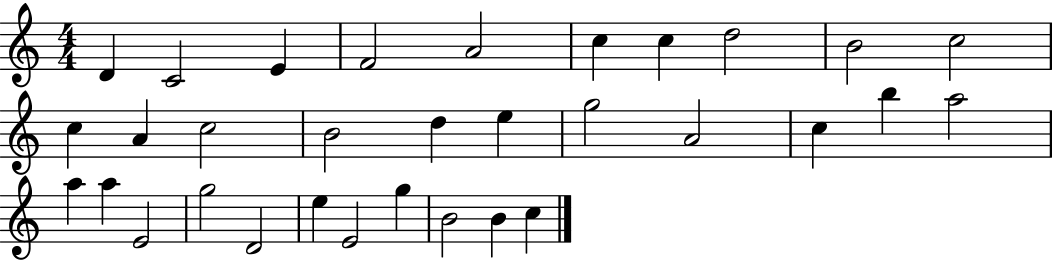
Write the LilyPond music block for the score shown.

{
  \clef treble
  \numericTimeSignature
  \time 4/4
  \key c \major
  d'4 c'2 e'4 | f'2 a'2 | c''4 c''4 d''2 | b'2 c''2 | \break c''4 a'4 c''2 | b'2 d''4 e''4 | g''2 a'2 | c''4 b''4 a''2 | \break a''4 a''4 e'2 | g''2 d'2 | e''4 e'2 g''4 | b'2 b'4 c''4 | \break \bar "|."
}